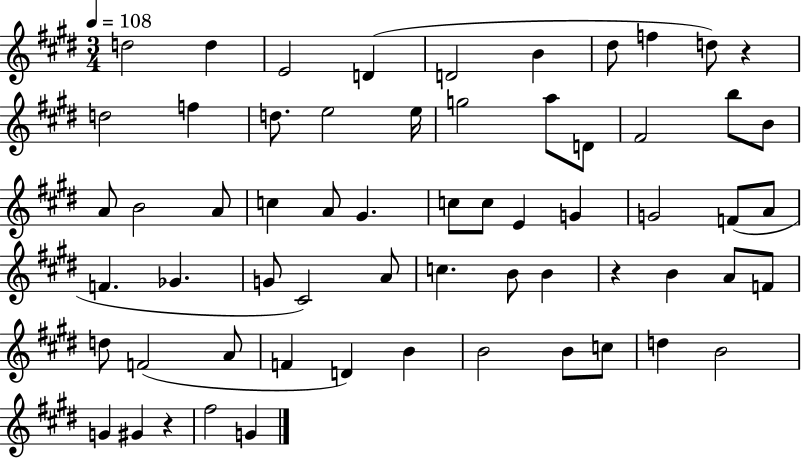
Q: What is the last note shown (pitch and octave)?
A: G4